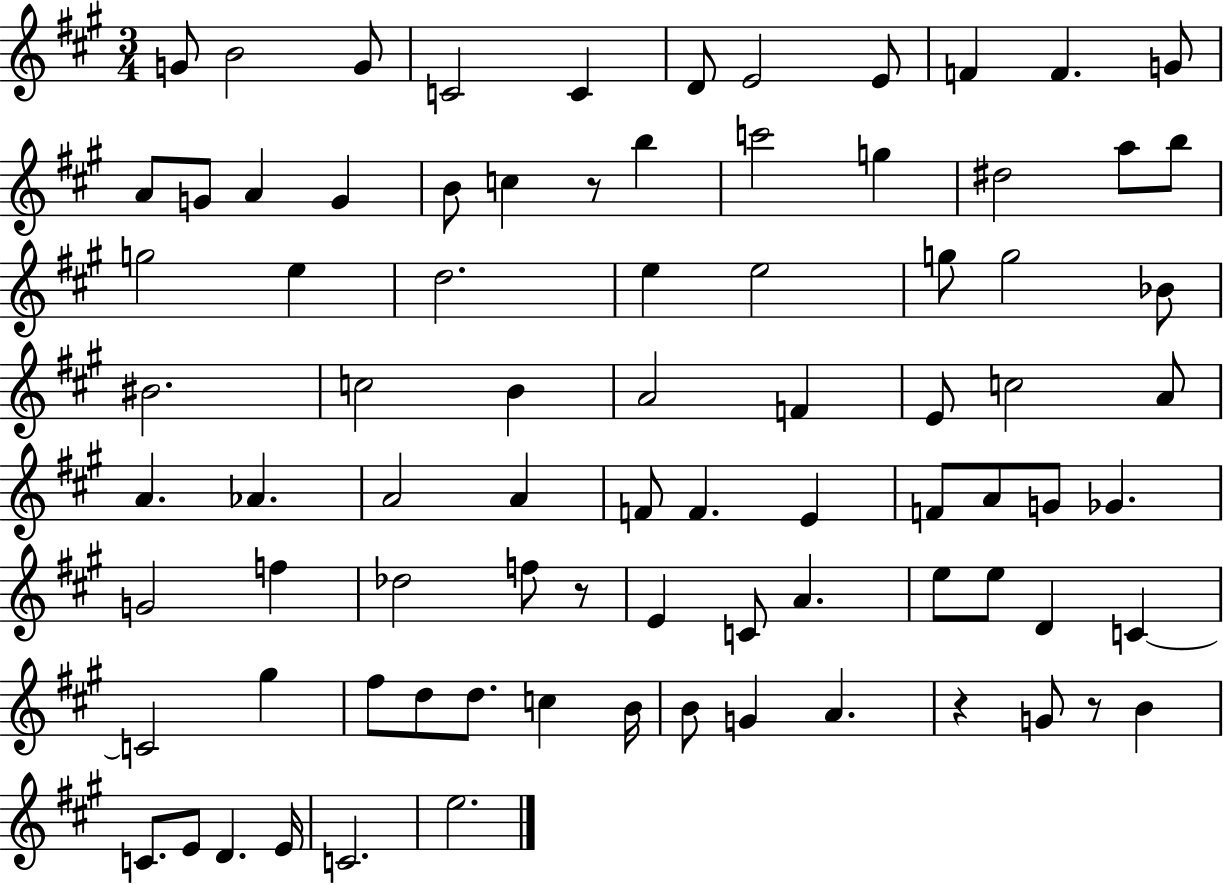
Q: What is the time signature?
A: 3/4